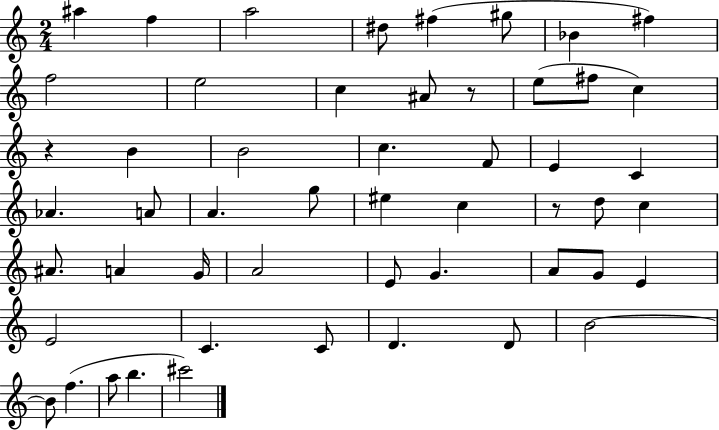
{
  \clef treble
  \numericTimeSignature
  \time 2/4
  \key c \major
  ais''4 f''4 | a''2 | dis''8 fis''4( gis''8 | bes'4 fis''4) | \break f''2 | e''2 | c''4 ais'8 r8 | e''8( fis''8 c''4) | \break r4 b'4 | b'2 | c''4. f'8 | e'4 c'4 | \break aes'4. a'8 | a'4. g''8 | eis''4 c''4 | r8 d''8 c''4 | \break ais'8. a'4 g'16 | a'2 | e'8 g'4. | a'8 g'8 e'4 | \break e'2 | c'4. c'8 | d'4. d'8 | b'2~ | \break b'8 f''4.( | a''8 b''4. | cis'''2) | \bar "|."
}